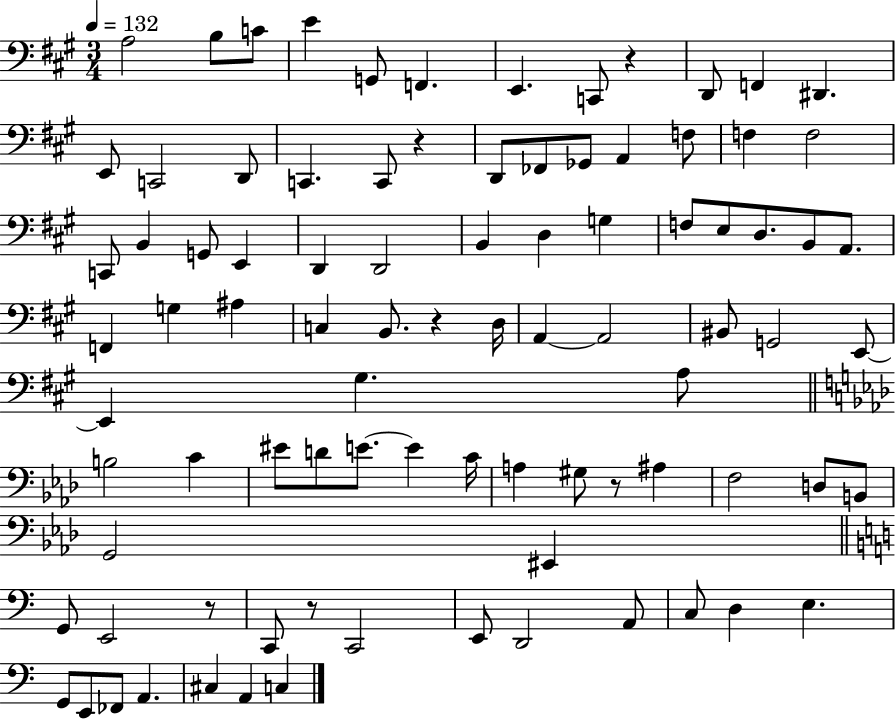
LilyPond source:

{
  \clef bass
  \numericTimeSignature
  \time 3/4
  \key a \major
  \tempo 4 = 132
  a2 b8 c'8 | e'4 g,8 f,4. | e,4. c,8 r4 | d,8 f,4 dis,4. | \break e,8 c,2 d,8 | c,4. c,8 r4 | d,8 fes,8 ges,8 a,4 f8 | f4 f2 | \break c,8 b,4 g,8 e,4 | d,4 d,2 | b,4 d4 g4 | f8 e8 d8. b,8 a,8. | \break f,4 g4 ais4 | c4 b,8. r4 d16 | a,4~ a,2 | bis,8 g,2 e,8~ | \break e,4 gis4. a8 | \bar "||" \break \key aes \major b2 c'4 | eis'8 d'8 e'8.~ e'4 c'16 | a4 gis8 r8 ais4 | f2 d8 b,8 | \break g,2 eis,4 | \bar "||" \break \key a \minor g,8 e,2 r8 | c,8 r8 c,2 | e,8 d,2 a,8 | c8 d4 e4. | \break g,8 e,8 fes,8 a,4. | cis4 a,4 c4 | \bar "|."
}